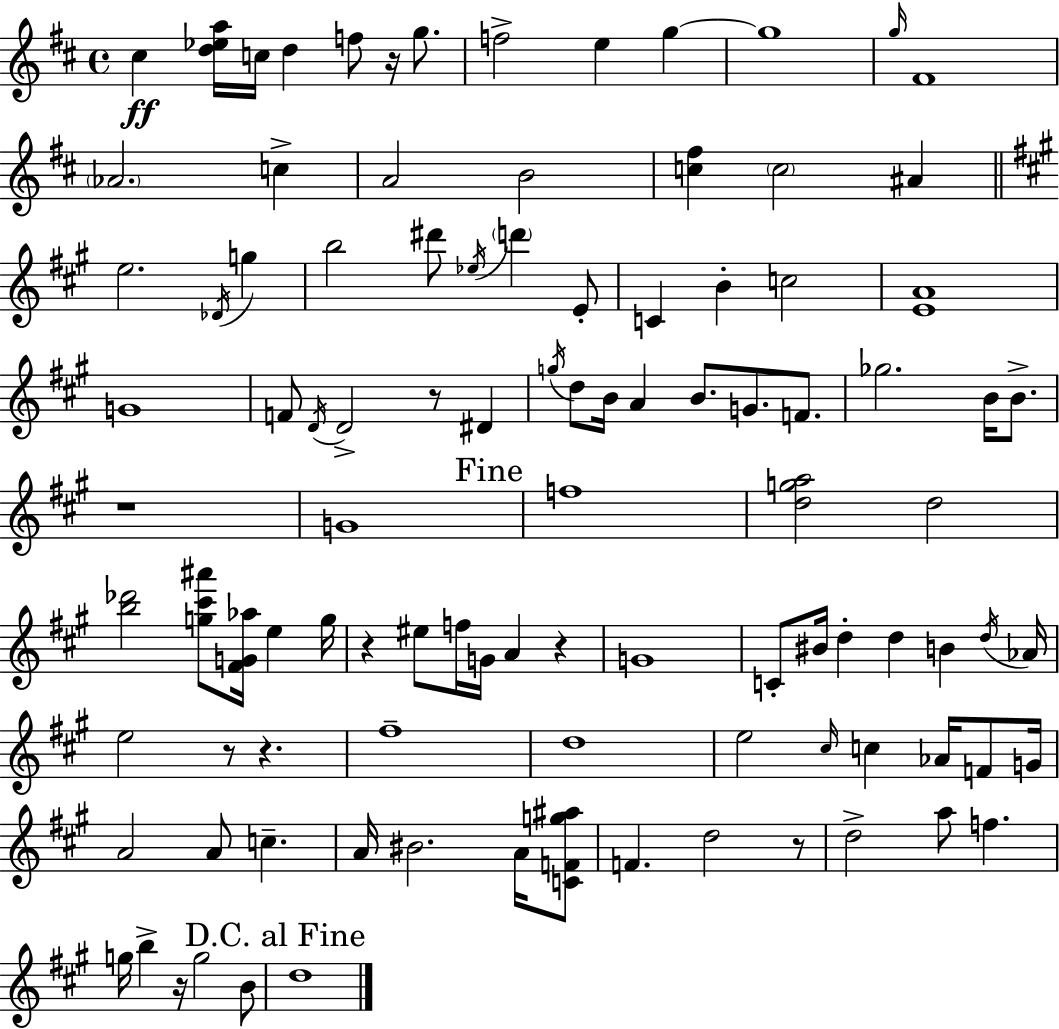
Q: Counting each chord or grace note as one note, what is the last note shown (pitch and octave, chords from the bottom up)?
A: D5